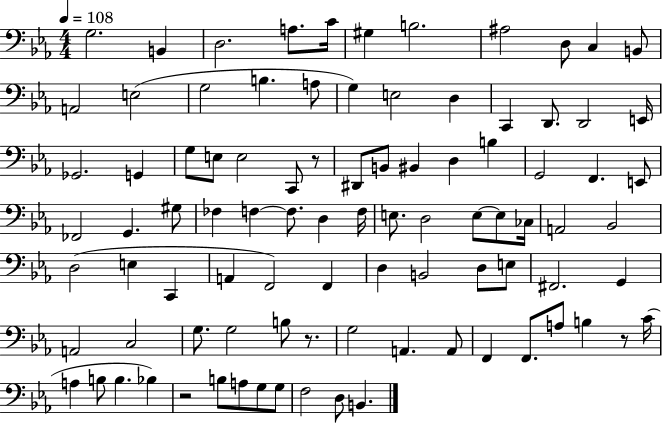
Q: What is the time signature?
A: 4/4